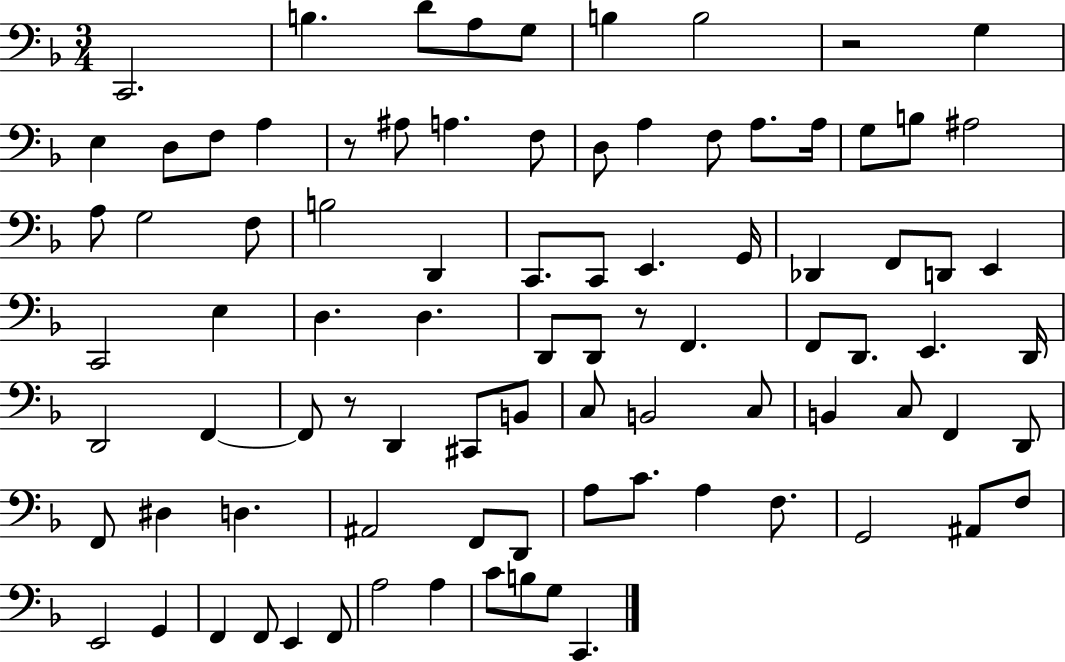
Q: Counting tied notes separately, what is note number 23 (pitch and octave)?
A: A#3